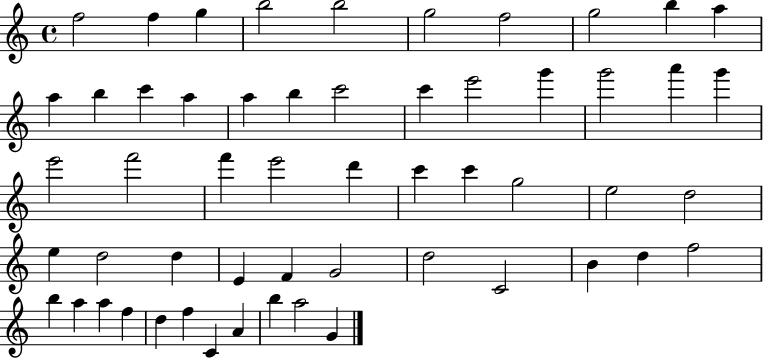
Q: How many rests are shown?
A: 0